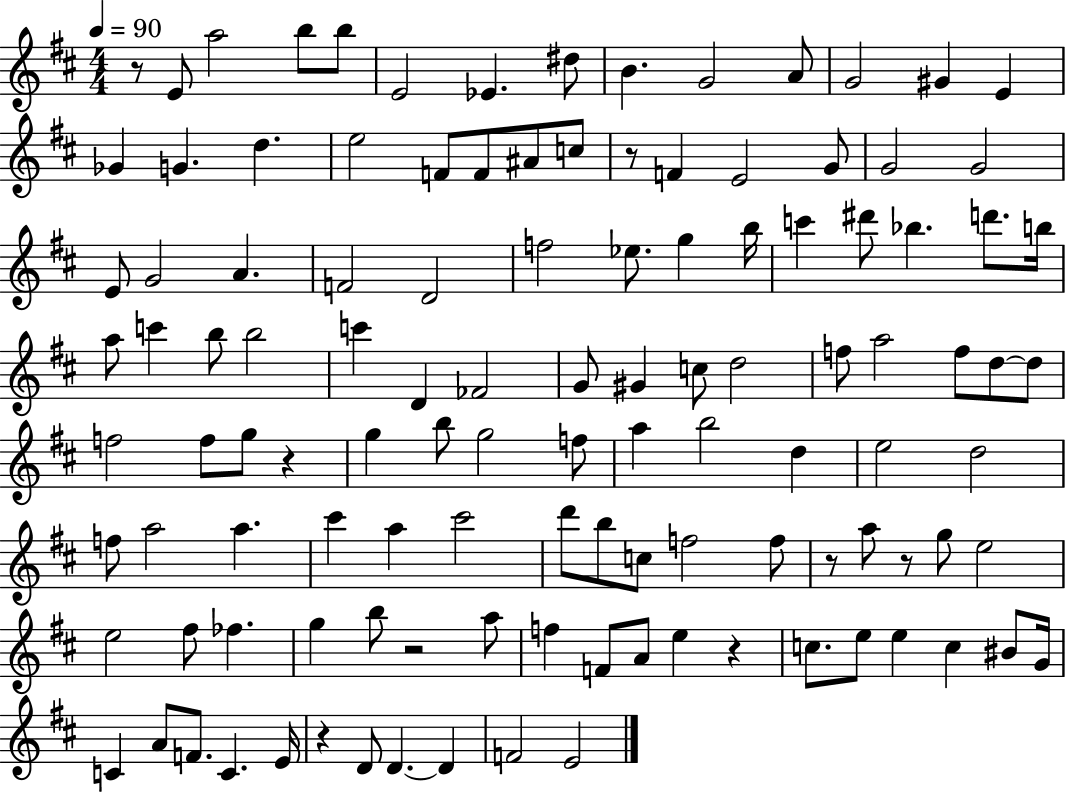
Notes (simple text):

R/e E4/e A5/h B5/e B5/e E4/h Eb4/q. D#5/e B4/q. G4/h A4/e G4/h G#4/q E4/q Gb4/q G4/q. D5/q. E5/h F4/e F4/e A#4/e C5/e R/e F4/q E4/h G4/e G4/h G4/h E4/e G4/h A4/q. F4/h D4/h F5/h Eb5/e. G5/q B5/s C6/q D#6/e Bb5/q. D6/e. B5/s A5/e C6/q B5/e B5/h C6/q D4/q Fb4/h G4/e G#4/q C5/e D5/h F5/e A5/h F5/e D5/e D5/e F5/h F5/e G5/e R/q G5/q B5/e G5/h F5/e A5/q B5/h D5/q E5/h D5/h F5/e A5/h A5/q. C#6/q A5/q C#6/h D6/e B5/e C5/e F5/h F5/e R/e A5/e R/e G5/e E5/h E5/h F#5/e Fb5/q. G5/q B5/e R/h A5/e F5/q F4/e A4/e E5/q R/q C5/e. E5/e E5/q C5/q B#4/e G4/s C4/q A4/e F4/e. C4/q. E4/s R/q D4/e D4/q. D4/q F4/h E4/h